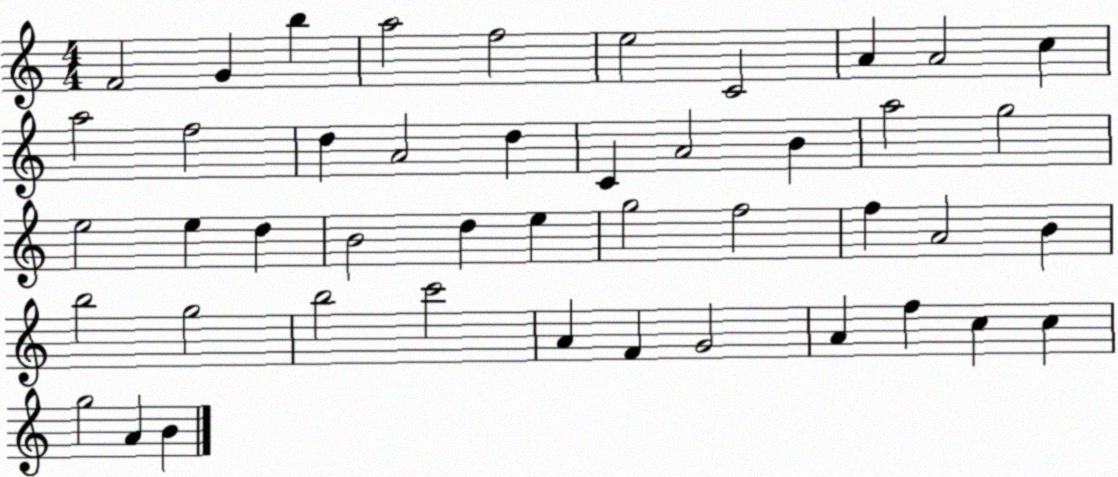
X:1
T:
M:4/4
L:1/8
K:C
F4 G2 b2 | a4 f4 | e4 C4 | A2 A4 c2 |
a4 f4 | d2 A4 d2 | C2 A4 B2 | a4 g4 |
e4 e2 d2 | B4 d2 e2 | g4 f4 | f2 A4 B2 |
b4 g4 | b4 c'4 | A2 F2 G4 | A2 f2 c2 c2 |
g4 A2 B2 |]